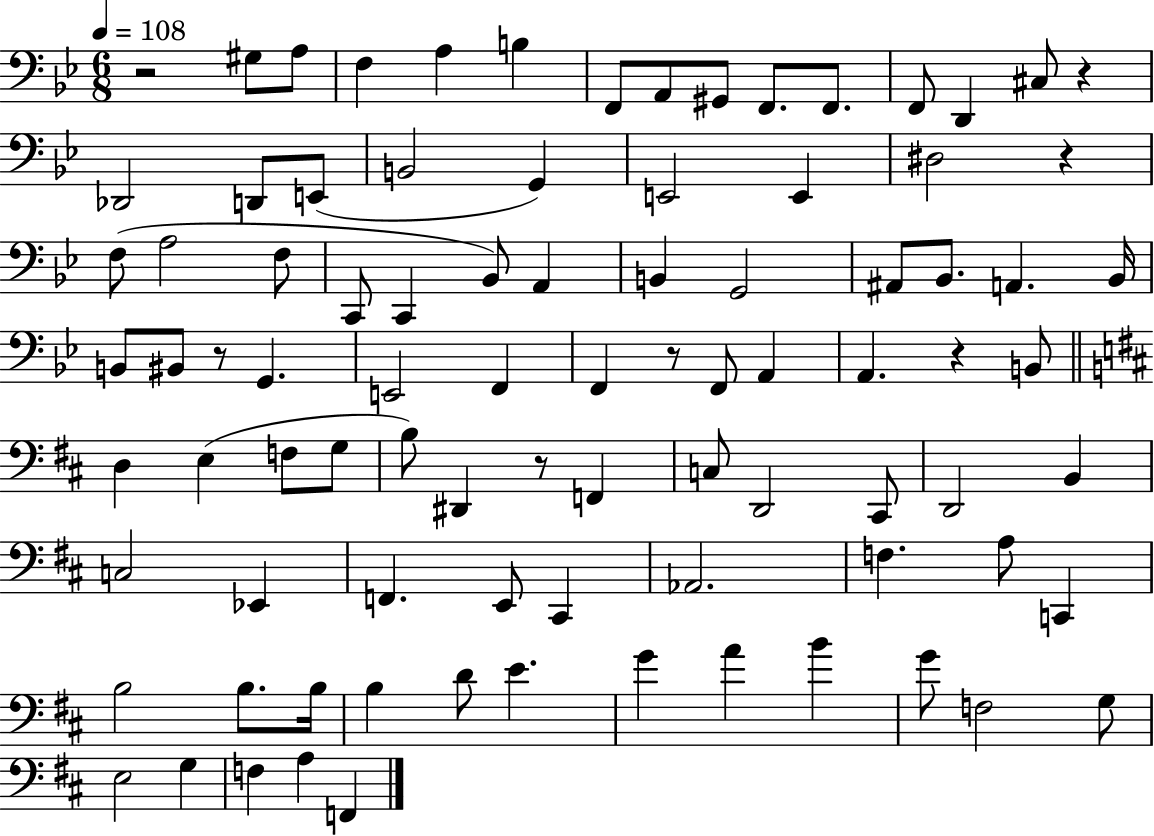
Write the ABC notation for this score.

X:1
T:
M:6/8
L:1/8
Q:1/4=108
K:Bb clef=bass
z4 ^G, A, | F,2 A,2 =B,2 | F,, A,, ^G,, F,,3/2 F,,3/2 | F,, D,,2 ^C, z2 |
_D,,4 =D,, (=E,, | =B,,4 G,,2) | =E,,4 =E,,2 | ^D,4 z2 |
(F, A,4 F, | C,, C,,2 B,,) A,,2 | =B,,2 G,,4 | ^A,, B,,3/2 =A,,3 B,,/2 |
=B,, ^B,, z G,,3 | =E,,4 F,,2 | F,,2 z F,, A,,2 | A,,3 z2 =B,, ||
K:Bm clef=bass
D,2 (E,2 =F, G, | B,) ^D,,2 z =F,,2 | =C, D,,4 ^C,, | D,,4 B,,2 |
=C,4 _E,,2 | =F,,3 E,, C,,2 | _A,,6 | =F,3 A, =C,,2 |
B,4 B,3/2 B,/2 | B,2 D E3 | G2 A2 B2 | G =F,4 G, |
E,4 G,2 | =F,2 A,2 =F,,2 |]